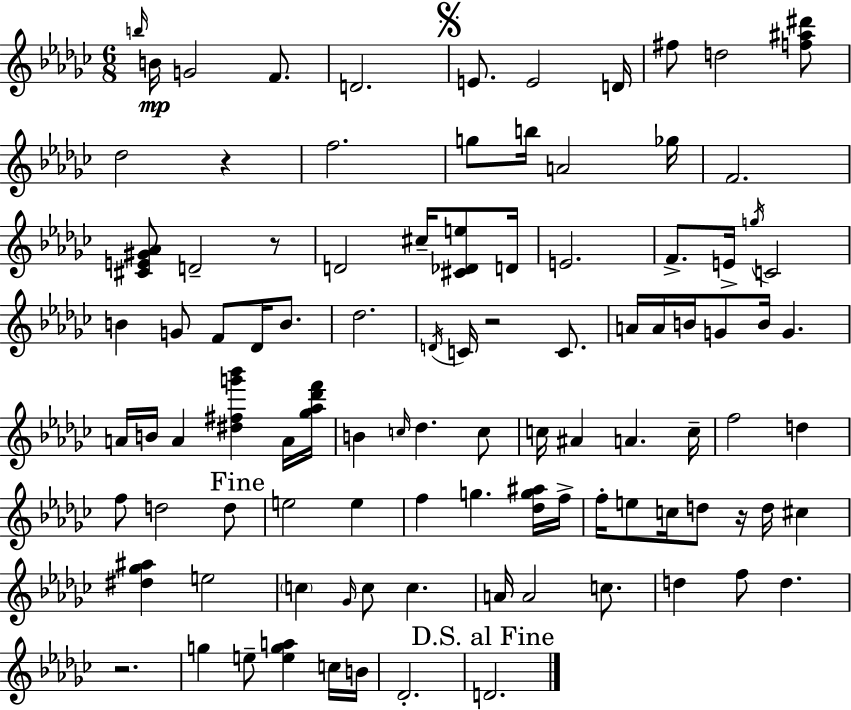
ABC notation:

X:1
T:
M:6/8
L:1/8
K:Ebm
{=b/2} !mp!=B/2 =G4 F3/2 | =D6 !segno!| =E3/2 =E4 =D/2 | ^f =d4 [=f^a^d'] |
d4 z2 | f6 | =g =b/2 =A4 _g/2 | F6 |
[^C=E^GA] !tenuto!=D4 z | =D4 !tenuto!^c/2 [^C_D=e] =D/2 | =E6 | !accent!F3/2 !accent!=E/2 {/=g/2} =C4 |
=B2 =G F D/2 =B3/2 | d6 | {/=D/2} =C/2 z4 =C3/2 | =A/2 =A/2 =B/2 =G =B/2 =G3 |
=A/2 =B/2 =A2 [^d^f=g'_b']2 =A/2 [_g_a_d'=f']/2 | =B2 {=c/2} d3 =c | =c/2 ^A2 =A3 !tenuto!=c/2 | f4 =d2 |
f =d4 =d "^Fine"| =e4 =e2 | f2 =g3 [d=g^a]/2 !accent!f/2 | .f/2 =e =c/2 =d z/2 =d/2 ^c2 |
[^dg^a]2 =e4 | =c2 {G/2} =c =c3 | =A/2 =A4 =c3/2 | =d2 f =d3 |
z6 | =g2 !tenuto!=e [=e=g=a]2 =c/2 =B/2 | .D6 | =D6 "^D.S. al Fine"|]